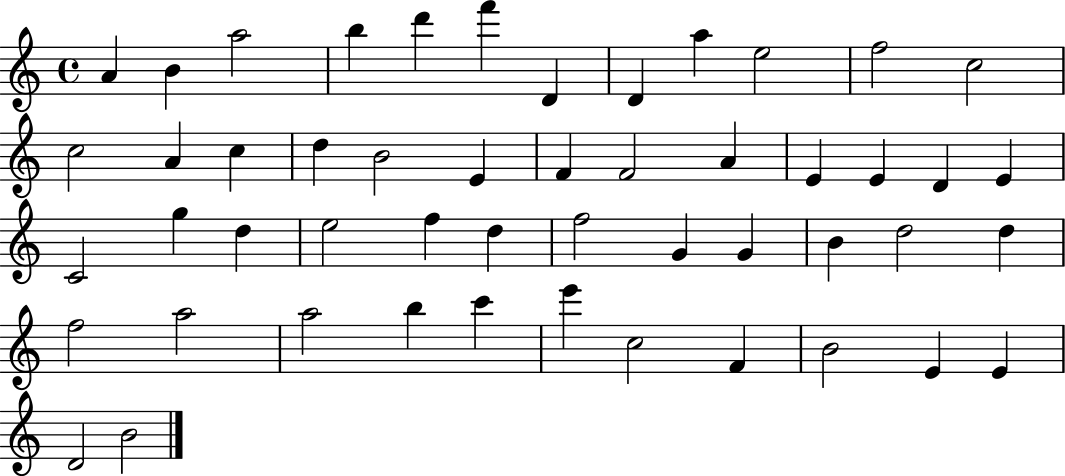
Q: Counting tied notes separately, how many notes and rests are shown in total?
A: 50